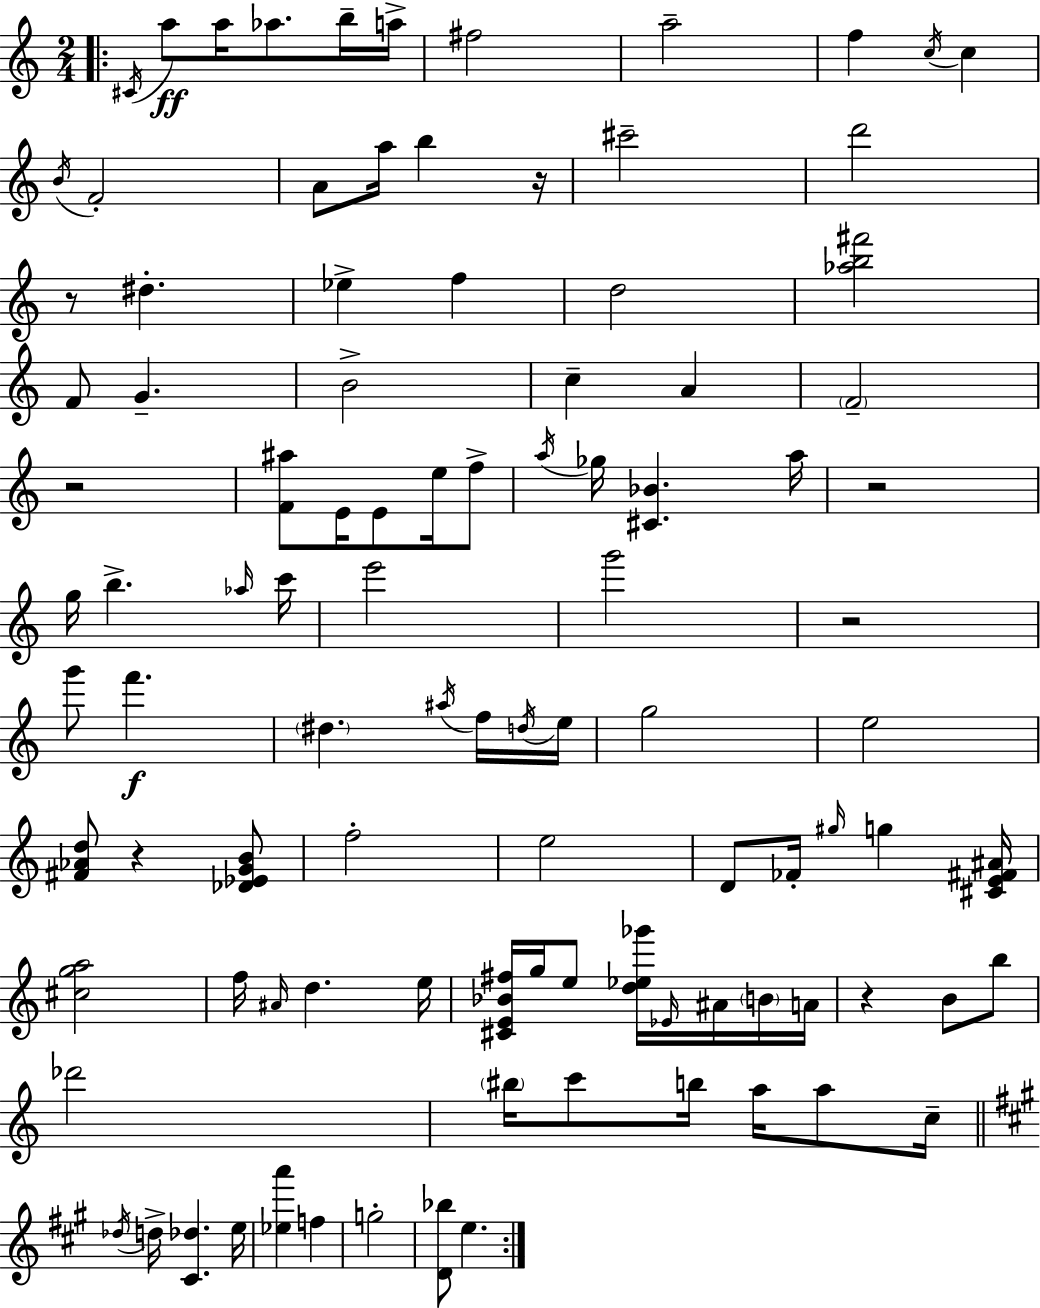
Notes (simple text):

{C#4/s} A5/e A5/s Ab5/e. B5/s A5/s F#5/h A5/h F5/q {C5/s} C5/q {B4/s} F4/h A4/e A5/s B5/q R/s C#6/h D6/h R/e D#5/q. Eb5/q F5/q D5/h [Ab5,B5,F#6]/h F4/e G4/q. B4/h C5/q A4/q F4/h R/h [F4,A#5]/e E4/s E4/e E5/s F5/e {A5/s} Gb5/s [C#4,Bb4]/q. A5/s R/h G5/s B5/q. {Ab5/s} C6/s E6/h G6/h R/h G6/e F6/q. D#5/q. {A#5/s} F5/s {D5/s} E5/s G5/h E5/h [F#4,Ab4,D5]/e R/q [Db4,Eb4,G4,B4]/e F5/h E5/h D4/e Fb4/s {G#5/s} G5/q [C#4,E4,F#4,A#4]/s [C#5,G5,A5]/h F5/s {A#4/s} D5/q. E5/s [C#4,E4,Bb4,F#5]/s G5/s E5/e [D5,Eb5,Gb6]/s {Eb4/s} A#4/s B4/s A4/s R/q B4/e B5/e Db6/h B#5/s C6/e B5/s A5/s A5/e C5/s {Db5/s} D5/s [C#4,Db5]/q. E5/s [Eb5,A6]/q F5/q G5/h [D4,Bb5]/e E5/q.